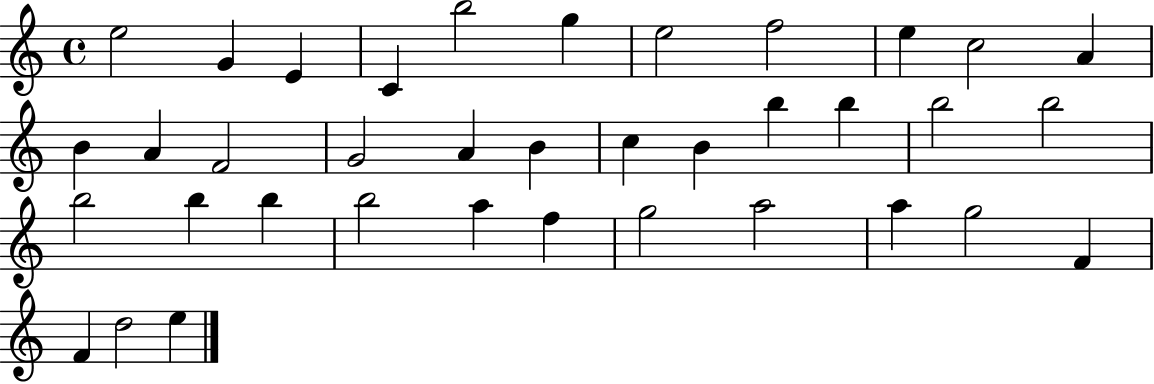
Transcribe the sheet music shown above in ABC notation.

X:1
T:
M:C
L:1/8
K:C
e4 G2 E2 | C2 b4 g2 | e4 f4 | e2 c4 A2 |
B2 A2 F4 | G4 A2 B2 | c2 B2 b2 b2 | b4 b4 |
b4 b2 b2 | b4 a2 f2 | g4 a4 | a2 g4 F2 |
F2 d4 e2 |]